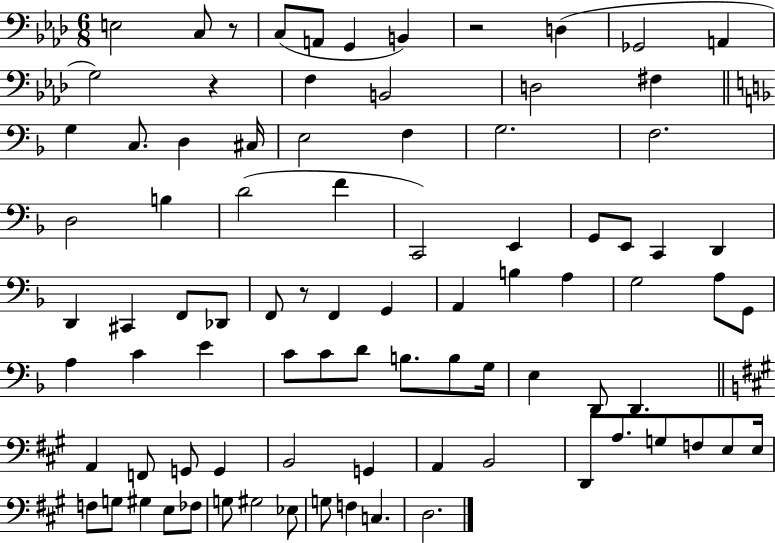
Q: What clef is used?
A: bass